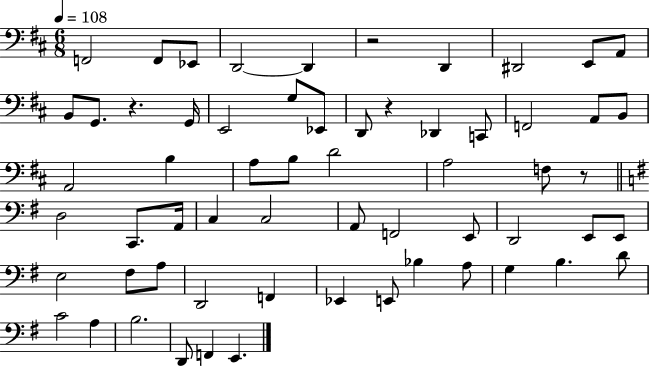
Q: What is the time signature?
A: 6/8